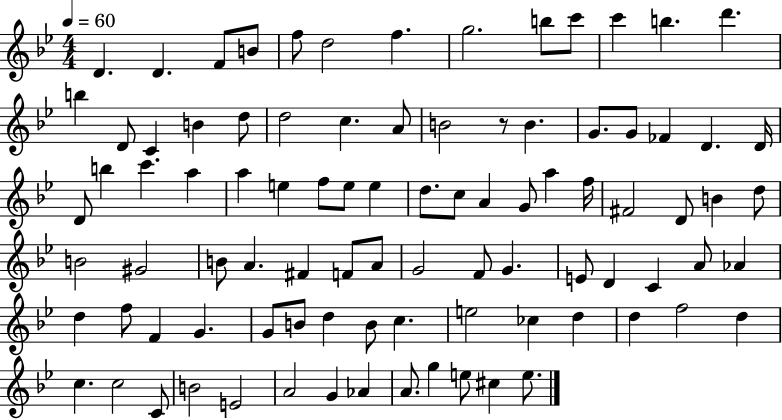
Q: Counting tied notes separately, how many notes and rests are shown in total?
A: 91